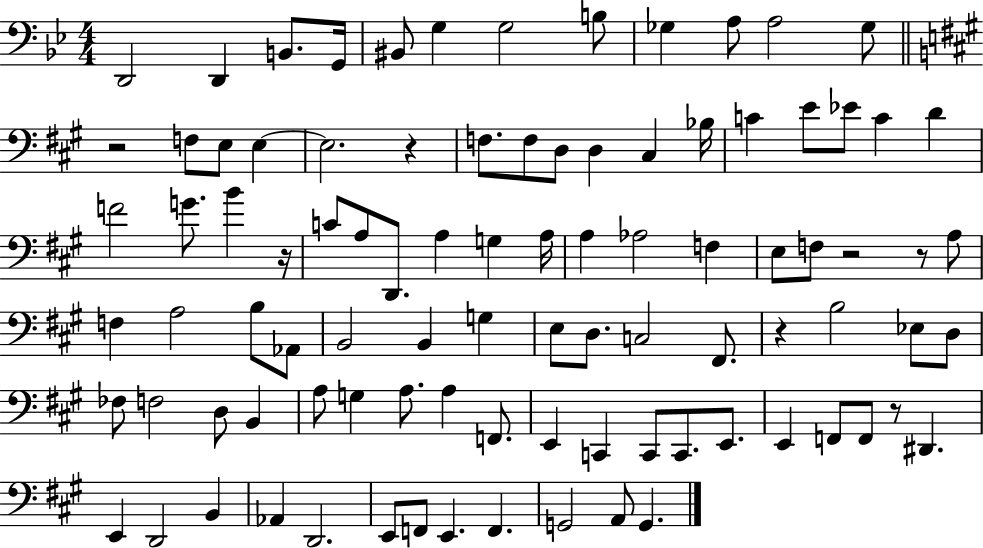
X:1
T:
M:4/4
L:1/8
K:Bb clef=bass
D,,4 D,,2 =B,,3/2 G,,/2 | ^B,, G,2 G,4 =B, | _G,2 A, A,4 _G, ||
K:A clef=bass
z4 =F, E, E,2- | E,6 z2 | =F,3/2 =F, D, D,2 C,2 _B,/2 | =C2 E _E =C2 D2 |
=F4 =G3/2 B2 z/2 | =C A, D,,3/2 A,2 =G,2 A,/2 | A,2 _A,4 =F,2 | E, =F, z4 z A, |
=F,2 A,4 B, _A,, | B,,4 B,,2 =G,2 | E, D,3/2 =C,4 F,,3/2 | z2 B,4 _E, D, |
_F, =F,4 D, B,,2 | A, =G,2 A,3/2 A,2 =F,,3/2 | E,,2 =C,,2 =C,, =C,,3/2 E,,3/2 | E,,2 =F,, =F,, z ^D,,3 |
E,,2 D,,4 B,,2 | _A,,2 D,,6 | E,, =F,, E,,3 =F,,3 | =G,,4 A,, =G,,3 |]